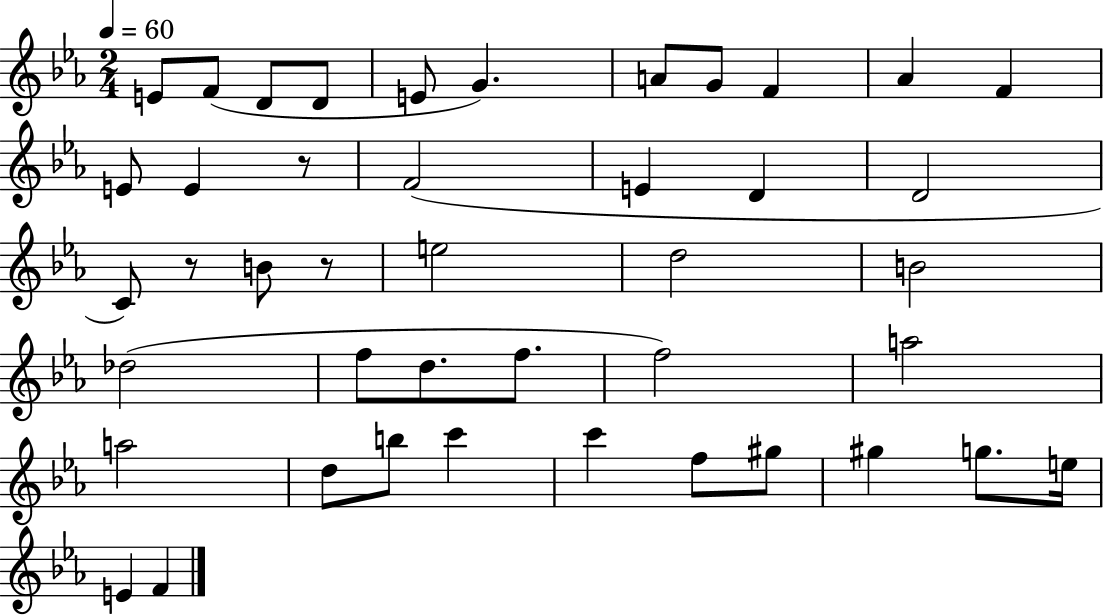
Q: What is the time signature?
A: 2/4